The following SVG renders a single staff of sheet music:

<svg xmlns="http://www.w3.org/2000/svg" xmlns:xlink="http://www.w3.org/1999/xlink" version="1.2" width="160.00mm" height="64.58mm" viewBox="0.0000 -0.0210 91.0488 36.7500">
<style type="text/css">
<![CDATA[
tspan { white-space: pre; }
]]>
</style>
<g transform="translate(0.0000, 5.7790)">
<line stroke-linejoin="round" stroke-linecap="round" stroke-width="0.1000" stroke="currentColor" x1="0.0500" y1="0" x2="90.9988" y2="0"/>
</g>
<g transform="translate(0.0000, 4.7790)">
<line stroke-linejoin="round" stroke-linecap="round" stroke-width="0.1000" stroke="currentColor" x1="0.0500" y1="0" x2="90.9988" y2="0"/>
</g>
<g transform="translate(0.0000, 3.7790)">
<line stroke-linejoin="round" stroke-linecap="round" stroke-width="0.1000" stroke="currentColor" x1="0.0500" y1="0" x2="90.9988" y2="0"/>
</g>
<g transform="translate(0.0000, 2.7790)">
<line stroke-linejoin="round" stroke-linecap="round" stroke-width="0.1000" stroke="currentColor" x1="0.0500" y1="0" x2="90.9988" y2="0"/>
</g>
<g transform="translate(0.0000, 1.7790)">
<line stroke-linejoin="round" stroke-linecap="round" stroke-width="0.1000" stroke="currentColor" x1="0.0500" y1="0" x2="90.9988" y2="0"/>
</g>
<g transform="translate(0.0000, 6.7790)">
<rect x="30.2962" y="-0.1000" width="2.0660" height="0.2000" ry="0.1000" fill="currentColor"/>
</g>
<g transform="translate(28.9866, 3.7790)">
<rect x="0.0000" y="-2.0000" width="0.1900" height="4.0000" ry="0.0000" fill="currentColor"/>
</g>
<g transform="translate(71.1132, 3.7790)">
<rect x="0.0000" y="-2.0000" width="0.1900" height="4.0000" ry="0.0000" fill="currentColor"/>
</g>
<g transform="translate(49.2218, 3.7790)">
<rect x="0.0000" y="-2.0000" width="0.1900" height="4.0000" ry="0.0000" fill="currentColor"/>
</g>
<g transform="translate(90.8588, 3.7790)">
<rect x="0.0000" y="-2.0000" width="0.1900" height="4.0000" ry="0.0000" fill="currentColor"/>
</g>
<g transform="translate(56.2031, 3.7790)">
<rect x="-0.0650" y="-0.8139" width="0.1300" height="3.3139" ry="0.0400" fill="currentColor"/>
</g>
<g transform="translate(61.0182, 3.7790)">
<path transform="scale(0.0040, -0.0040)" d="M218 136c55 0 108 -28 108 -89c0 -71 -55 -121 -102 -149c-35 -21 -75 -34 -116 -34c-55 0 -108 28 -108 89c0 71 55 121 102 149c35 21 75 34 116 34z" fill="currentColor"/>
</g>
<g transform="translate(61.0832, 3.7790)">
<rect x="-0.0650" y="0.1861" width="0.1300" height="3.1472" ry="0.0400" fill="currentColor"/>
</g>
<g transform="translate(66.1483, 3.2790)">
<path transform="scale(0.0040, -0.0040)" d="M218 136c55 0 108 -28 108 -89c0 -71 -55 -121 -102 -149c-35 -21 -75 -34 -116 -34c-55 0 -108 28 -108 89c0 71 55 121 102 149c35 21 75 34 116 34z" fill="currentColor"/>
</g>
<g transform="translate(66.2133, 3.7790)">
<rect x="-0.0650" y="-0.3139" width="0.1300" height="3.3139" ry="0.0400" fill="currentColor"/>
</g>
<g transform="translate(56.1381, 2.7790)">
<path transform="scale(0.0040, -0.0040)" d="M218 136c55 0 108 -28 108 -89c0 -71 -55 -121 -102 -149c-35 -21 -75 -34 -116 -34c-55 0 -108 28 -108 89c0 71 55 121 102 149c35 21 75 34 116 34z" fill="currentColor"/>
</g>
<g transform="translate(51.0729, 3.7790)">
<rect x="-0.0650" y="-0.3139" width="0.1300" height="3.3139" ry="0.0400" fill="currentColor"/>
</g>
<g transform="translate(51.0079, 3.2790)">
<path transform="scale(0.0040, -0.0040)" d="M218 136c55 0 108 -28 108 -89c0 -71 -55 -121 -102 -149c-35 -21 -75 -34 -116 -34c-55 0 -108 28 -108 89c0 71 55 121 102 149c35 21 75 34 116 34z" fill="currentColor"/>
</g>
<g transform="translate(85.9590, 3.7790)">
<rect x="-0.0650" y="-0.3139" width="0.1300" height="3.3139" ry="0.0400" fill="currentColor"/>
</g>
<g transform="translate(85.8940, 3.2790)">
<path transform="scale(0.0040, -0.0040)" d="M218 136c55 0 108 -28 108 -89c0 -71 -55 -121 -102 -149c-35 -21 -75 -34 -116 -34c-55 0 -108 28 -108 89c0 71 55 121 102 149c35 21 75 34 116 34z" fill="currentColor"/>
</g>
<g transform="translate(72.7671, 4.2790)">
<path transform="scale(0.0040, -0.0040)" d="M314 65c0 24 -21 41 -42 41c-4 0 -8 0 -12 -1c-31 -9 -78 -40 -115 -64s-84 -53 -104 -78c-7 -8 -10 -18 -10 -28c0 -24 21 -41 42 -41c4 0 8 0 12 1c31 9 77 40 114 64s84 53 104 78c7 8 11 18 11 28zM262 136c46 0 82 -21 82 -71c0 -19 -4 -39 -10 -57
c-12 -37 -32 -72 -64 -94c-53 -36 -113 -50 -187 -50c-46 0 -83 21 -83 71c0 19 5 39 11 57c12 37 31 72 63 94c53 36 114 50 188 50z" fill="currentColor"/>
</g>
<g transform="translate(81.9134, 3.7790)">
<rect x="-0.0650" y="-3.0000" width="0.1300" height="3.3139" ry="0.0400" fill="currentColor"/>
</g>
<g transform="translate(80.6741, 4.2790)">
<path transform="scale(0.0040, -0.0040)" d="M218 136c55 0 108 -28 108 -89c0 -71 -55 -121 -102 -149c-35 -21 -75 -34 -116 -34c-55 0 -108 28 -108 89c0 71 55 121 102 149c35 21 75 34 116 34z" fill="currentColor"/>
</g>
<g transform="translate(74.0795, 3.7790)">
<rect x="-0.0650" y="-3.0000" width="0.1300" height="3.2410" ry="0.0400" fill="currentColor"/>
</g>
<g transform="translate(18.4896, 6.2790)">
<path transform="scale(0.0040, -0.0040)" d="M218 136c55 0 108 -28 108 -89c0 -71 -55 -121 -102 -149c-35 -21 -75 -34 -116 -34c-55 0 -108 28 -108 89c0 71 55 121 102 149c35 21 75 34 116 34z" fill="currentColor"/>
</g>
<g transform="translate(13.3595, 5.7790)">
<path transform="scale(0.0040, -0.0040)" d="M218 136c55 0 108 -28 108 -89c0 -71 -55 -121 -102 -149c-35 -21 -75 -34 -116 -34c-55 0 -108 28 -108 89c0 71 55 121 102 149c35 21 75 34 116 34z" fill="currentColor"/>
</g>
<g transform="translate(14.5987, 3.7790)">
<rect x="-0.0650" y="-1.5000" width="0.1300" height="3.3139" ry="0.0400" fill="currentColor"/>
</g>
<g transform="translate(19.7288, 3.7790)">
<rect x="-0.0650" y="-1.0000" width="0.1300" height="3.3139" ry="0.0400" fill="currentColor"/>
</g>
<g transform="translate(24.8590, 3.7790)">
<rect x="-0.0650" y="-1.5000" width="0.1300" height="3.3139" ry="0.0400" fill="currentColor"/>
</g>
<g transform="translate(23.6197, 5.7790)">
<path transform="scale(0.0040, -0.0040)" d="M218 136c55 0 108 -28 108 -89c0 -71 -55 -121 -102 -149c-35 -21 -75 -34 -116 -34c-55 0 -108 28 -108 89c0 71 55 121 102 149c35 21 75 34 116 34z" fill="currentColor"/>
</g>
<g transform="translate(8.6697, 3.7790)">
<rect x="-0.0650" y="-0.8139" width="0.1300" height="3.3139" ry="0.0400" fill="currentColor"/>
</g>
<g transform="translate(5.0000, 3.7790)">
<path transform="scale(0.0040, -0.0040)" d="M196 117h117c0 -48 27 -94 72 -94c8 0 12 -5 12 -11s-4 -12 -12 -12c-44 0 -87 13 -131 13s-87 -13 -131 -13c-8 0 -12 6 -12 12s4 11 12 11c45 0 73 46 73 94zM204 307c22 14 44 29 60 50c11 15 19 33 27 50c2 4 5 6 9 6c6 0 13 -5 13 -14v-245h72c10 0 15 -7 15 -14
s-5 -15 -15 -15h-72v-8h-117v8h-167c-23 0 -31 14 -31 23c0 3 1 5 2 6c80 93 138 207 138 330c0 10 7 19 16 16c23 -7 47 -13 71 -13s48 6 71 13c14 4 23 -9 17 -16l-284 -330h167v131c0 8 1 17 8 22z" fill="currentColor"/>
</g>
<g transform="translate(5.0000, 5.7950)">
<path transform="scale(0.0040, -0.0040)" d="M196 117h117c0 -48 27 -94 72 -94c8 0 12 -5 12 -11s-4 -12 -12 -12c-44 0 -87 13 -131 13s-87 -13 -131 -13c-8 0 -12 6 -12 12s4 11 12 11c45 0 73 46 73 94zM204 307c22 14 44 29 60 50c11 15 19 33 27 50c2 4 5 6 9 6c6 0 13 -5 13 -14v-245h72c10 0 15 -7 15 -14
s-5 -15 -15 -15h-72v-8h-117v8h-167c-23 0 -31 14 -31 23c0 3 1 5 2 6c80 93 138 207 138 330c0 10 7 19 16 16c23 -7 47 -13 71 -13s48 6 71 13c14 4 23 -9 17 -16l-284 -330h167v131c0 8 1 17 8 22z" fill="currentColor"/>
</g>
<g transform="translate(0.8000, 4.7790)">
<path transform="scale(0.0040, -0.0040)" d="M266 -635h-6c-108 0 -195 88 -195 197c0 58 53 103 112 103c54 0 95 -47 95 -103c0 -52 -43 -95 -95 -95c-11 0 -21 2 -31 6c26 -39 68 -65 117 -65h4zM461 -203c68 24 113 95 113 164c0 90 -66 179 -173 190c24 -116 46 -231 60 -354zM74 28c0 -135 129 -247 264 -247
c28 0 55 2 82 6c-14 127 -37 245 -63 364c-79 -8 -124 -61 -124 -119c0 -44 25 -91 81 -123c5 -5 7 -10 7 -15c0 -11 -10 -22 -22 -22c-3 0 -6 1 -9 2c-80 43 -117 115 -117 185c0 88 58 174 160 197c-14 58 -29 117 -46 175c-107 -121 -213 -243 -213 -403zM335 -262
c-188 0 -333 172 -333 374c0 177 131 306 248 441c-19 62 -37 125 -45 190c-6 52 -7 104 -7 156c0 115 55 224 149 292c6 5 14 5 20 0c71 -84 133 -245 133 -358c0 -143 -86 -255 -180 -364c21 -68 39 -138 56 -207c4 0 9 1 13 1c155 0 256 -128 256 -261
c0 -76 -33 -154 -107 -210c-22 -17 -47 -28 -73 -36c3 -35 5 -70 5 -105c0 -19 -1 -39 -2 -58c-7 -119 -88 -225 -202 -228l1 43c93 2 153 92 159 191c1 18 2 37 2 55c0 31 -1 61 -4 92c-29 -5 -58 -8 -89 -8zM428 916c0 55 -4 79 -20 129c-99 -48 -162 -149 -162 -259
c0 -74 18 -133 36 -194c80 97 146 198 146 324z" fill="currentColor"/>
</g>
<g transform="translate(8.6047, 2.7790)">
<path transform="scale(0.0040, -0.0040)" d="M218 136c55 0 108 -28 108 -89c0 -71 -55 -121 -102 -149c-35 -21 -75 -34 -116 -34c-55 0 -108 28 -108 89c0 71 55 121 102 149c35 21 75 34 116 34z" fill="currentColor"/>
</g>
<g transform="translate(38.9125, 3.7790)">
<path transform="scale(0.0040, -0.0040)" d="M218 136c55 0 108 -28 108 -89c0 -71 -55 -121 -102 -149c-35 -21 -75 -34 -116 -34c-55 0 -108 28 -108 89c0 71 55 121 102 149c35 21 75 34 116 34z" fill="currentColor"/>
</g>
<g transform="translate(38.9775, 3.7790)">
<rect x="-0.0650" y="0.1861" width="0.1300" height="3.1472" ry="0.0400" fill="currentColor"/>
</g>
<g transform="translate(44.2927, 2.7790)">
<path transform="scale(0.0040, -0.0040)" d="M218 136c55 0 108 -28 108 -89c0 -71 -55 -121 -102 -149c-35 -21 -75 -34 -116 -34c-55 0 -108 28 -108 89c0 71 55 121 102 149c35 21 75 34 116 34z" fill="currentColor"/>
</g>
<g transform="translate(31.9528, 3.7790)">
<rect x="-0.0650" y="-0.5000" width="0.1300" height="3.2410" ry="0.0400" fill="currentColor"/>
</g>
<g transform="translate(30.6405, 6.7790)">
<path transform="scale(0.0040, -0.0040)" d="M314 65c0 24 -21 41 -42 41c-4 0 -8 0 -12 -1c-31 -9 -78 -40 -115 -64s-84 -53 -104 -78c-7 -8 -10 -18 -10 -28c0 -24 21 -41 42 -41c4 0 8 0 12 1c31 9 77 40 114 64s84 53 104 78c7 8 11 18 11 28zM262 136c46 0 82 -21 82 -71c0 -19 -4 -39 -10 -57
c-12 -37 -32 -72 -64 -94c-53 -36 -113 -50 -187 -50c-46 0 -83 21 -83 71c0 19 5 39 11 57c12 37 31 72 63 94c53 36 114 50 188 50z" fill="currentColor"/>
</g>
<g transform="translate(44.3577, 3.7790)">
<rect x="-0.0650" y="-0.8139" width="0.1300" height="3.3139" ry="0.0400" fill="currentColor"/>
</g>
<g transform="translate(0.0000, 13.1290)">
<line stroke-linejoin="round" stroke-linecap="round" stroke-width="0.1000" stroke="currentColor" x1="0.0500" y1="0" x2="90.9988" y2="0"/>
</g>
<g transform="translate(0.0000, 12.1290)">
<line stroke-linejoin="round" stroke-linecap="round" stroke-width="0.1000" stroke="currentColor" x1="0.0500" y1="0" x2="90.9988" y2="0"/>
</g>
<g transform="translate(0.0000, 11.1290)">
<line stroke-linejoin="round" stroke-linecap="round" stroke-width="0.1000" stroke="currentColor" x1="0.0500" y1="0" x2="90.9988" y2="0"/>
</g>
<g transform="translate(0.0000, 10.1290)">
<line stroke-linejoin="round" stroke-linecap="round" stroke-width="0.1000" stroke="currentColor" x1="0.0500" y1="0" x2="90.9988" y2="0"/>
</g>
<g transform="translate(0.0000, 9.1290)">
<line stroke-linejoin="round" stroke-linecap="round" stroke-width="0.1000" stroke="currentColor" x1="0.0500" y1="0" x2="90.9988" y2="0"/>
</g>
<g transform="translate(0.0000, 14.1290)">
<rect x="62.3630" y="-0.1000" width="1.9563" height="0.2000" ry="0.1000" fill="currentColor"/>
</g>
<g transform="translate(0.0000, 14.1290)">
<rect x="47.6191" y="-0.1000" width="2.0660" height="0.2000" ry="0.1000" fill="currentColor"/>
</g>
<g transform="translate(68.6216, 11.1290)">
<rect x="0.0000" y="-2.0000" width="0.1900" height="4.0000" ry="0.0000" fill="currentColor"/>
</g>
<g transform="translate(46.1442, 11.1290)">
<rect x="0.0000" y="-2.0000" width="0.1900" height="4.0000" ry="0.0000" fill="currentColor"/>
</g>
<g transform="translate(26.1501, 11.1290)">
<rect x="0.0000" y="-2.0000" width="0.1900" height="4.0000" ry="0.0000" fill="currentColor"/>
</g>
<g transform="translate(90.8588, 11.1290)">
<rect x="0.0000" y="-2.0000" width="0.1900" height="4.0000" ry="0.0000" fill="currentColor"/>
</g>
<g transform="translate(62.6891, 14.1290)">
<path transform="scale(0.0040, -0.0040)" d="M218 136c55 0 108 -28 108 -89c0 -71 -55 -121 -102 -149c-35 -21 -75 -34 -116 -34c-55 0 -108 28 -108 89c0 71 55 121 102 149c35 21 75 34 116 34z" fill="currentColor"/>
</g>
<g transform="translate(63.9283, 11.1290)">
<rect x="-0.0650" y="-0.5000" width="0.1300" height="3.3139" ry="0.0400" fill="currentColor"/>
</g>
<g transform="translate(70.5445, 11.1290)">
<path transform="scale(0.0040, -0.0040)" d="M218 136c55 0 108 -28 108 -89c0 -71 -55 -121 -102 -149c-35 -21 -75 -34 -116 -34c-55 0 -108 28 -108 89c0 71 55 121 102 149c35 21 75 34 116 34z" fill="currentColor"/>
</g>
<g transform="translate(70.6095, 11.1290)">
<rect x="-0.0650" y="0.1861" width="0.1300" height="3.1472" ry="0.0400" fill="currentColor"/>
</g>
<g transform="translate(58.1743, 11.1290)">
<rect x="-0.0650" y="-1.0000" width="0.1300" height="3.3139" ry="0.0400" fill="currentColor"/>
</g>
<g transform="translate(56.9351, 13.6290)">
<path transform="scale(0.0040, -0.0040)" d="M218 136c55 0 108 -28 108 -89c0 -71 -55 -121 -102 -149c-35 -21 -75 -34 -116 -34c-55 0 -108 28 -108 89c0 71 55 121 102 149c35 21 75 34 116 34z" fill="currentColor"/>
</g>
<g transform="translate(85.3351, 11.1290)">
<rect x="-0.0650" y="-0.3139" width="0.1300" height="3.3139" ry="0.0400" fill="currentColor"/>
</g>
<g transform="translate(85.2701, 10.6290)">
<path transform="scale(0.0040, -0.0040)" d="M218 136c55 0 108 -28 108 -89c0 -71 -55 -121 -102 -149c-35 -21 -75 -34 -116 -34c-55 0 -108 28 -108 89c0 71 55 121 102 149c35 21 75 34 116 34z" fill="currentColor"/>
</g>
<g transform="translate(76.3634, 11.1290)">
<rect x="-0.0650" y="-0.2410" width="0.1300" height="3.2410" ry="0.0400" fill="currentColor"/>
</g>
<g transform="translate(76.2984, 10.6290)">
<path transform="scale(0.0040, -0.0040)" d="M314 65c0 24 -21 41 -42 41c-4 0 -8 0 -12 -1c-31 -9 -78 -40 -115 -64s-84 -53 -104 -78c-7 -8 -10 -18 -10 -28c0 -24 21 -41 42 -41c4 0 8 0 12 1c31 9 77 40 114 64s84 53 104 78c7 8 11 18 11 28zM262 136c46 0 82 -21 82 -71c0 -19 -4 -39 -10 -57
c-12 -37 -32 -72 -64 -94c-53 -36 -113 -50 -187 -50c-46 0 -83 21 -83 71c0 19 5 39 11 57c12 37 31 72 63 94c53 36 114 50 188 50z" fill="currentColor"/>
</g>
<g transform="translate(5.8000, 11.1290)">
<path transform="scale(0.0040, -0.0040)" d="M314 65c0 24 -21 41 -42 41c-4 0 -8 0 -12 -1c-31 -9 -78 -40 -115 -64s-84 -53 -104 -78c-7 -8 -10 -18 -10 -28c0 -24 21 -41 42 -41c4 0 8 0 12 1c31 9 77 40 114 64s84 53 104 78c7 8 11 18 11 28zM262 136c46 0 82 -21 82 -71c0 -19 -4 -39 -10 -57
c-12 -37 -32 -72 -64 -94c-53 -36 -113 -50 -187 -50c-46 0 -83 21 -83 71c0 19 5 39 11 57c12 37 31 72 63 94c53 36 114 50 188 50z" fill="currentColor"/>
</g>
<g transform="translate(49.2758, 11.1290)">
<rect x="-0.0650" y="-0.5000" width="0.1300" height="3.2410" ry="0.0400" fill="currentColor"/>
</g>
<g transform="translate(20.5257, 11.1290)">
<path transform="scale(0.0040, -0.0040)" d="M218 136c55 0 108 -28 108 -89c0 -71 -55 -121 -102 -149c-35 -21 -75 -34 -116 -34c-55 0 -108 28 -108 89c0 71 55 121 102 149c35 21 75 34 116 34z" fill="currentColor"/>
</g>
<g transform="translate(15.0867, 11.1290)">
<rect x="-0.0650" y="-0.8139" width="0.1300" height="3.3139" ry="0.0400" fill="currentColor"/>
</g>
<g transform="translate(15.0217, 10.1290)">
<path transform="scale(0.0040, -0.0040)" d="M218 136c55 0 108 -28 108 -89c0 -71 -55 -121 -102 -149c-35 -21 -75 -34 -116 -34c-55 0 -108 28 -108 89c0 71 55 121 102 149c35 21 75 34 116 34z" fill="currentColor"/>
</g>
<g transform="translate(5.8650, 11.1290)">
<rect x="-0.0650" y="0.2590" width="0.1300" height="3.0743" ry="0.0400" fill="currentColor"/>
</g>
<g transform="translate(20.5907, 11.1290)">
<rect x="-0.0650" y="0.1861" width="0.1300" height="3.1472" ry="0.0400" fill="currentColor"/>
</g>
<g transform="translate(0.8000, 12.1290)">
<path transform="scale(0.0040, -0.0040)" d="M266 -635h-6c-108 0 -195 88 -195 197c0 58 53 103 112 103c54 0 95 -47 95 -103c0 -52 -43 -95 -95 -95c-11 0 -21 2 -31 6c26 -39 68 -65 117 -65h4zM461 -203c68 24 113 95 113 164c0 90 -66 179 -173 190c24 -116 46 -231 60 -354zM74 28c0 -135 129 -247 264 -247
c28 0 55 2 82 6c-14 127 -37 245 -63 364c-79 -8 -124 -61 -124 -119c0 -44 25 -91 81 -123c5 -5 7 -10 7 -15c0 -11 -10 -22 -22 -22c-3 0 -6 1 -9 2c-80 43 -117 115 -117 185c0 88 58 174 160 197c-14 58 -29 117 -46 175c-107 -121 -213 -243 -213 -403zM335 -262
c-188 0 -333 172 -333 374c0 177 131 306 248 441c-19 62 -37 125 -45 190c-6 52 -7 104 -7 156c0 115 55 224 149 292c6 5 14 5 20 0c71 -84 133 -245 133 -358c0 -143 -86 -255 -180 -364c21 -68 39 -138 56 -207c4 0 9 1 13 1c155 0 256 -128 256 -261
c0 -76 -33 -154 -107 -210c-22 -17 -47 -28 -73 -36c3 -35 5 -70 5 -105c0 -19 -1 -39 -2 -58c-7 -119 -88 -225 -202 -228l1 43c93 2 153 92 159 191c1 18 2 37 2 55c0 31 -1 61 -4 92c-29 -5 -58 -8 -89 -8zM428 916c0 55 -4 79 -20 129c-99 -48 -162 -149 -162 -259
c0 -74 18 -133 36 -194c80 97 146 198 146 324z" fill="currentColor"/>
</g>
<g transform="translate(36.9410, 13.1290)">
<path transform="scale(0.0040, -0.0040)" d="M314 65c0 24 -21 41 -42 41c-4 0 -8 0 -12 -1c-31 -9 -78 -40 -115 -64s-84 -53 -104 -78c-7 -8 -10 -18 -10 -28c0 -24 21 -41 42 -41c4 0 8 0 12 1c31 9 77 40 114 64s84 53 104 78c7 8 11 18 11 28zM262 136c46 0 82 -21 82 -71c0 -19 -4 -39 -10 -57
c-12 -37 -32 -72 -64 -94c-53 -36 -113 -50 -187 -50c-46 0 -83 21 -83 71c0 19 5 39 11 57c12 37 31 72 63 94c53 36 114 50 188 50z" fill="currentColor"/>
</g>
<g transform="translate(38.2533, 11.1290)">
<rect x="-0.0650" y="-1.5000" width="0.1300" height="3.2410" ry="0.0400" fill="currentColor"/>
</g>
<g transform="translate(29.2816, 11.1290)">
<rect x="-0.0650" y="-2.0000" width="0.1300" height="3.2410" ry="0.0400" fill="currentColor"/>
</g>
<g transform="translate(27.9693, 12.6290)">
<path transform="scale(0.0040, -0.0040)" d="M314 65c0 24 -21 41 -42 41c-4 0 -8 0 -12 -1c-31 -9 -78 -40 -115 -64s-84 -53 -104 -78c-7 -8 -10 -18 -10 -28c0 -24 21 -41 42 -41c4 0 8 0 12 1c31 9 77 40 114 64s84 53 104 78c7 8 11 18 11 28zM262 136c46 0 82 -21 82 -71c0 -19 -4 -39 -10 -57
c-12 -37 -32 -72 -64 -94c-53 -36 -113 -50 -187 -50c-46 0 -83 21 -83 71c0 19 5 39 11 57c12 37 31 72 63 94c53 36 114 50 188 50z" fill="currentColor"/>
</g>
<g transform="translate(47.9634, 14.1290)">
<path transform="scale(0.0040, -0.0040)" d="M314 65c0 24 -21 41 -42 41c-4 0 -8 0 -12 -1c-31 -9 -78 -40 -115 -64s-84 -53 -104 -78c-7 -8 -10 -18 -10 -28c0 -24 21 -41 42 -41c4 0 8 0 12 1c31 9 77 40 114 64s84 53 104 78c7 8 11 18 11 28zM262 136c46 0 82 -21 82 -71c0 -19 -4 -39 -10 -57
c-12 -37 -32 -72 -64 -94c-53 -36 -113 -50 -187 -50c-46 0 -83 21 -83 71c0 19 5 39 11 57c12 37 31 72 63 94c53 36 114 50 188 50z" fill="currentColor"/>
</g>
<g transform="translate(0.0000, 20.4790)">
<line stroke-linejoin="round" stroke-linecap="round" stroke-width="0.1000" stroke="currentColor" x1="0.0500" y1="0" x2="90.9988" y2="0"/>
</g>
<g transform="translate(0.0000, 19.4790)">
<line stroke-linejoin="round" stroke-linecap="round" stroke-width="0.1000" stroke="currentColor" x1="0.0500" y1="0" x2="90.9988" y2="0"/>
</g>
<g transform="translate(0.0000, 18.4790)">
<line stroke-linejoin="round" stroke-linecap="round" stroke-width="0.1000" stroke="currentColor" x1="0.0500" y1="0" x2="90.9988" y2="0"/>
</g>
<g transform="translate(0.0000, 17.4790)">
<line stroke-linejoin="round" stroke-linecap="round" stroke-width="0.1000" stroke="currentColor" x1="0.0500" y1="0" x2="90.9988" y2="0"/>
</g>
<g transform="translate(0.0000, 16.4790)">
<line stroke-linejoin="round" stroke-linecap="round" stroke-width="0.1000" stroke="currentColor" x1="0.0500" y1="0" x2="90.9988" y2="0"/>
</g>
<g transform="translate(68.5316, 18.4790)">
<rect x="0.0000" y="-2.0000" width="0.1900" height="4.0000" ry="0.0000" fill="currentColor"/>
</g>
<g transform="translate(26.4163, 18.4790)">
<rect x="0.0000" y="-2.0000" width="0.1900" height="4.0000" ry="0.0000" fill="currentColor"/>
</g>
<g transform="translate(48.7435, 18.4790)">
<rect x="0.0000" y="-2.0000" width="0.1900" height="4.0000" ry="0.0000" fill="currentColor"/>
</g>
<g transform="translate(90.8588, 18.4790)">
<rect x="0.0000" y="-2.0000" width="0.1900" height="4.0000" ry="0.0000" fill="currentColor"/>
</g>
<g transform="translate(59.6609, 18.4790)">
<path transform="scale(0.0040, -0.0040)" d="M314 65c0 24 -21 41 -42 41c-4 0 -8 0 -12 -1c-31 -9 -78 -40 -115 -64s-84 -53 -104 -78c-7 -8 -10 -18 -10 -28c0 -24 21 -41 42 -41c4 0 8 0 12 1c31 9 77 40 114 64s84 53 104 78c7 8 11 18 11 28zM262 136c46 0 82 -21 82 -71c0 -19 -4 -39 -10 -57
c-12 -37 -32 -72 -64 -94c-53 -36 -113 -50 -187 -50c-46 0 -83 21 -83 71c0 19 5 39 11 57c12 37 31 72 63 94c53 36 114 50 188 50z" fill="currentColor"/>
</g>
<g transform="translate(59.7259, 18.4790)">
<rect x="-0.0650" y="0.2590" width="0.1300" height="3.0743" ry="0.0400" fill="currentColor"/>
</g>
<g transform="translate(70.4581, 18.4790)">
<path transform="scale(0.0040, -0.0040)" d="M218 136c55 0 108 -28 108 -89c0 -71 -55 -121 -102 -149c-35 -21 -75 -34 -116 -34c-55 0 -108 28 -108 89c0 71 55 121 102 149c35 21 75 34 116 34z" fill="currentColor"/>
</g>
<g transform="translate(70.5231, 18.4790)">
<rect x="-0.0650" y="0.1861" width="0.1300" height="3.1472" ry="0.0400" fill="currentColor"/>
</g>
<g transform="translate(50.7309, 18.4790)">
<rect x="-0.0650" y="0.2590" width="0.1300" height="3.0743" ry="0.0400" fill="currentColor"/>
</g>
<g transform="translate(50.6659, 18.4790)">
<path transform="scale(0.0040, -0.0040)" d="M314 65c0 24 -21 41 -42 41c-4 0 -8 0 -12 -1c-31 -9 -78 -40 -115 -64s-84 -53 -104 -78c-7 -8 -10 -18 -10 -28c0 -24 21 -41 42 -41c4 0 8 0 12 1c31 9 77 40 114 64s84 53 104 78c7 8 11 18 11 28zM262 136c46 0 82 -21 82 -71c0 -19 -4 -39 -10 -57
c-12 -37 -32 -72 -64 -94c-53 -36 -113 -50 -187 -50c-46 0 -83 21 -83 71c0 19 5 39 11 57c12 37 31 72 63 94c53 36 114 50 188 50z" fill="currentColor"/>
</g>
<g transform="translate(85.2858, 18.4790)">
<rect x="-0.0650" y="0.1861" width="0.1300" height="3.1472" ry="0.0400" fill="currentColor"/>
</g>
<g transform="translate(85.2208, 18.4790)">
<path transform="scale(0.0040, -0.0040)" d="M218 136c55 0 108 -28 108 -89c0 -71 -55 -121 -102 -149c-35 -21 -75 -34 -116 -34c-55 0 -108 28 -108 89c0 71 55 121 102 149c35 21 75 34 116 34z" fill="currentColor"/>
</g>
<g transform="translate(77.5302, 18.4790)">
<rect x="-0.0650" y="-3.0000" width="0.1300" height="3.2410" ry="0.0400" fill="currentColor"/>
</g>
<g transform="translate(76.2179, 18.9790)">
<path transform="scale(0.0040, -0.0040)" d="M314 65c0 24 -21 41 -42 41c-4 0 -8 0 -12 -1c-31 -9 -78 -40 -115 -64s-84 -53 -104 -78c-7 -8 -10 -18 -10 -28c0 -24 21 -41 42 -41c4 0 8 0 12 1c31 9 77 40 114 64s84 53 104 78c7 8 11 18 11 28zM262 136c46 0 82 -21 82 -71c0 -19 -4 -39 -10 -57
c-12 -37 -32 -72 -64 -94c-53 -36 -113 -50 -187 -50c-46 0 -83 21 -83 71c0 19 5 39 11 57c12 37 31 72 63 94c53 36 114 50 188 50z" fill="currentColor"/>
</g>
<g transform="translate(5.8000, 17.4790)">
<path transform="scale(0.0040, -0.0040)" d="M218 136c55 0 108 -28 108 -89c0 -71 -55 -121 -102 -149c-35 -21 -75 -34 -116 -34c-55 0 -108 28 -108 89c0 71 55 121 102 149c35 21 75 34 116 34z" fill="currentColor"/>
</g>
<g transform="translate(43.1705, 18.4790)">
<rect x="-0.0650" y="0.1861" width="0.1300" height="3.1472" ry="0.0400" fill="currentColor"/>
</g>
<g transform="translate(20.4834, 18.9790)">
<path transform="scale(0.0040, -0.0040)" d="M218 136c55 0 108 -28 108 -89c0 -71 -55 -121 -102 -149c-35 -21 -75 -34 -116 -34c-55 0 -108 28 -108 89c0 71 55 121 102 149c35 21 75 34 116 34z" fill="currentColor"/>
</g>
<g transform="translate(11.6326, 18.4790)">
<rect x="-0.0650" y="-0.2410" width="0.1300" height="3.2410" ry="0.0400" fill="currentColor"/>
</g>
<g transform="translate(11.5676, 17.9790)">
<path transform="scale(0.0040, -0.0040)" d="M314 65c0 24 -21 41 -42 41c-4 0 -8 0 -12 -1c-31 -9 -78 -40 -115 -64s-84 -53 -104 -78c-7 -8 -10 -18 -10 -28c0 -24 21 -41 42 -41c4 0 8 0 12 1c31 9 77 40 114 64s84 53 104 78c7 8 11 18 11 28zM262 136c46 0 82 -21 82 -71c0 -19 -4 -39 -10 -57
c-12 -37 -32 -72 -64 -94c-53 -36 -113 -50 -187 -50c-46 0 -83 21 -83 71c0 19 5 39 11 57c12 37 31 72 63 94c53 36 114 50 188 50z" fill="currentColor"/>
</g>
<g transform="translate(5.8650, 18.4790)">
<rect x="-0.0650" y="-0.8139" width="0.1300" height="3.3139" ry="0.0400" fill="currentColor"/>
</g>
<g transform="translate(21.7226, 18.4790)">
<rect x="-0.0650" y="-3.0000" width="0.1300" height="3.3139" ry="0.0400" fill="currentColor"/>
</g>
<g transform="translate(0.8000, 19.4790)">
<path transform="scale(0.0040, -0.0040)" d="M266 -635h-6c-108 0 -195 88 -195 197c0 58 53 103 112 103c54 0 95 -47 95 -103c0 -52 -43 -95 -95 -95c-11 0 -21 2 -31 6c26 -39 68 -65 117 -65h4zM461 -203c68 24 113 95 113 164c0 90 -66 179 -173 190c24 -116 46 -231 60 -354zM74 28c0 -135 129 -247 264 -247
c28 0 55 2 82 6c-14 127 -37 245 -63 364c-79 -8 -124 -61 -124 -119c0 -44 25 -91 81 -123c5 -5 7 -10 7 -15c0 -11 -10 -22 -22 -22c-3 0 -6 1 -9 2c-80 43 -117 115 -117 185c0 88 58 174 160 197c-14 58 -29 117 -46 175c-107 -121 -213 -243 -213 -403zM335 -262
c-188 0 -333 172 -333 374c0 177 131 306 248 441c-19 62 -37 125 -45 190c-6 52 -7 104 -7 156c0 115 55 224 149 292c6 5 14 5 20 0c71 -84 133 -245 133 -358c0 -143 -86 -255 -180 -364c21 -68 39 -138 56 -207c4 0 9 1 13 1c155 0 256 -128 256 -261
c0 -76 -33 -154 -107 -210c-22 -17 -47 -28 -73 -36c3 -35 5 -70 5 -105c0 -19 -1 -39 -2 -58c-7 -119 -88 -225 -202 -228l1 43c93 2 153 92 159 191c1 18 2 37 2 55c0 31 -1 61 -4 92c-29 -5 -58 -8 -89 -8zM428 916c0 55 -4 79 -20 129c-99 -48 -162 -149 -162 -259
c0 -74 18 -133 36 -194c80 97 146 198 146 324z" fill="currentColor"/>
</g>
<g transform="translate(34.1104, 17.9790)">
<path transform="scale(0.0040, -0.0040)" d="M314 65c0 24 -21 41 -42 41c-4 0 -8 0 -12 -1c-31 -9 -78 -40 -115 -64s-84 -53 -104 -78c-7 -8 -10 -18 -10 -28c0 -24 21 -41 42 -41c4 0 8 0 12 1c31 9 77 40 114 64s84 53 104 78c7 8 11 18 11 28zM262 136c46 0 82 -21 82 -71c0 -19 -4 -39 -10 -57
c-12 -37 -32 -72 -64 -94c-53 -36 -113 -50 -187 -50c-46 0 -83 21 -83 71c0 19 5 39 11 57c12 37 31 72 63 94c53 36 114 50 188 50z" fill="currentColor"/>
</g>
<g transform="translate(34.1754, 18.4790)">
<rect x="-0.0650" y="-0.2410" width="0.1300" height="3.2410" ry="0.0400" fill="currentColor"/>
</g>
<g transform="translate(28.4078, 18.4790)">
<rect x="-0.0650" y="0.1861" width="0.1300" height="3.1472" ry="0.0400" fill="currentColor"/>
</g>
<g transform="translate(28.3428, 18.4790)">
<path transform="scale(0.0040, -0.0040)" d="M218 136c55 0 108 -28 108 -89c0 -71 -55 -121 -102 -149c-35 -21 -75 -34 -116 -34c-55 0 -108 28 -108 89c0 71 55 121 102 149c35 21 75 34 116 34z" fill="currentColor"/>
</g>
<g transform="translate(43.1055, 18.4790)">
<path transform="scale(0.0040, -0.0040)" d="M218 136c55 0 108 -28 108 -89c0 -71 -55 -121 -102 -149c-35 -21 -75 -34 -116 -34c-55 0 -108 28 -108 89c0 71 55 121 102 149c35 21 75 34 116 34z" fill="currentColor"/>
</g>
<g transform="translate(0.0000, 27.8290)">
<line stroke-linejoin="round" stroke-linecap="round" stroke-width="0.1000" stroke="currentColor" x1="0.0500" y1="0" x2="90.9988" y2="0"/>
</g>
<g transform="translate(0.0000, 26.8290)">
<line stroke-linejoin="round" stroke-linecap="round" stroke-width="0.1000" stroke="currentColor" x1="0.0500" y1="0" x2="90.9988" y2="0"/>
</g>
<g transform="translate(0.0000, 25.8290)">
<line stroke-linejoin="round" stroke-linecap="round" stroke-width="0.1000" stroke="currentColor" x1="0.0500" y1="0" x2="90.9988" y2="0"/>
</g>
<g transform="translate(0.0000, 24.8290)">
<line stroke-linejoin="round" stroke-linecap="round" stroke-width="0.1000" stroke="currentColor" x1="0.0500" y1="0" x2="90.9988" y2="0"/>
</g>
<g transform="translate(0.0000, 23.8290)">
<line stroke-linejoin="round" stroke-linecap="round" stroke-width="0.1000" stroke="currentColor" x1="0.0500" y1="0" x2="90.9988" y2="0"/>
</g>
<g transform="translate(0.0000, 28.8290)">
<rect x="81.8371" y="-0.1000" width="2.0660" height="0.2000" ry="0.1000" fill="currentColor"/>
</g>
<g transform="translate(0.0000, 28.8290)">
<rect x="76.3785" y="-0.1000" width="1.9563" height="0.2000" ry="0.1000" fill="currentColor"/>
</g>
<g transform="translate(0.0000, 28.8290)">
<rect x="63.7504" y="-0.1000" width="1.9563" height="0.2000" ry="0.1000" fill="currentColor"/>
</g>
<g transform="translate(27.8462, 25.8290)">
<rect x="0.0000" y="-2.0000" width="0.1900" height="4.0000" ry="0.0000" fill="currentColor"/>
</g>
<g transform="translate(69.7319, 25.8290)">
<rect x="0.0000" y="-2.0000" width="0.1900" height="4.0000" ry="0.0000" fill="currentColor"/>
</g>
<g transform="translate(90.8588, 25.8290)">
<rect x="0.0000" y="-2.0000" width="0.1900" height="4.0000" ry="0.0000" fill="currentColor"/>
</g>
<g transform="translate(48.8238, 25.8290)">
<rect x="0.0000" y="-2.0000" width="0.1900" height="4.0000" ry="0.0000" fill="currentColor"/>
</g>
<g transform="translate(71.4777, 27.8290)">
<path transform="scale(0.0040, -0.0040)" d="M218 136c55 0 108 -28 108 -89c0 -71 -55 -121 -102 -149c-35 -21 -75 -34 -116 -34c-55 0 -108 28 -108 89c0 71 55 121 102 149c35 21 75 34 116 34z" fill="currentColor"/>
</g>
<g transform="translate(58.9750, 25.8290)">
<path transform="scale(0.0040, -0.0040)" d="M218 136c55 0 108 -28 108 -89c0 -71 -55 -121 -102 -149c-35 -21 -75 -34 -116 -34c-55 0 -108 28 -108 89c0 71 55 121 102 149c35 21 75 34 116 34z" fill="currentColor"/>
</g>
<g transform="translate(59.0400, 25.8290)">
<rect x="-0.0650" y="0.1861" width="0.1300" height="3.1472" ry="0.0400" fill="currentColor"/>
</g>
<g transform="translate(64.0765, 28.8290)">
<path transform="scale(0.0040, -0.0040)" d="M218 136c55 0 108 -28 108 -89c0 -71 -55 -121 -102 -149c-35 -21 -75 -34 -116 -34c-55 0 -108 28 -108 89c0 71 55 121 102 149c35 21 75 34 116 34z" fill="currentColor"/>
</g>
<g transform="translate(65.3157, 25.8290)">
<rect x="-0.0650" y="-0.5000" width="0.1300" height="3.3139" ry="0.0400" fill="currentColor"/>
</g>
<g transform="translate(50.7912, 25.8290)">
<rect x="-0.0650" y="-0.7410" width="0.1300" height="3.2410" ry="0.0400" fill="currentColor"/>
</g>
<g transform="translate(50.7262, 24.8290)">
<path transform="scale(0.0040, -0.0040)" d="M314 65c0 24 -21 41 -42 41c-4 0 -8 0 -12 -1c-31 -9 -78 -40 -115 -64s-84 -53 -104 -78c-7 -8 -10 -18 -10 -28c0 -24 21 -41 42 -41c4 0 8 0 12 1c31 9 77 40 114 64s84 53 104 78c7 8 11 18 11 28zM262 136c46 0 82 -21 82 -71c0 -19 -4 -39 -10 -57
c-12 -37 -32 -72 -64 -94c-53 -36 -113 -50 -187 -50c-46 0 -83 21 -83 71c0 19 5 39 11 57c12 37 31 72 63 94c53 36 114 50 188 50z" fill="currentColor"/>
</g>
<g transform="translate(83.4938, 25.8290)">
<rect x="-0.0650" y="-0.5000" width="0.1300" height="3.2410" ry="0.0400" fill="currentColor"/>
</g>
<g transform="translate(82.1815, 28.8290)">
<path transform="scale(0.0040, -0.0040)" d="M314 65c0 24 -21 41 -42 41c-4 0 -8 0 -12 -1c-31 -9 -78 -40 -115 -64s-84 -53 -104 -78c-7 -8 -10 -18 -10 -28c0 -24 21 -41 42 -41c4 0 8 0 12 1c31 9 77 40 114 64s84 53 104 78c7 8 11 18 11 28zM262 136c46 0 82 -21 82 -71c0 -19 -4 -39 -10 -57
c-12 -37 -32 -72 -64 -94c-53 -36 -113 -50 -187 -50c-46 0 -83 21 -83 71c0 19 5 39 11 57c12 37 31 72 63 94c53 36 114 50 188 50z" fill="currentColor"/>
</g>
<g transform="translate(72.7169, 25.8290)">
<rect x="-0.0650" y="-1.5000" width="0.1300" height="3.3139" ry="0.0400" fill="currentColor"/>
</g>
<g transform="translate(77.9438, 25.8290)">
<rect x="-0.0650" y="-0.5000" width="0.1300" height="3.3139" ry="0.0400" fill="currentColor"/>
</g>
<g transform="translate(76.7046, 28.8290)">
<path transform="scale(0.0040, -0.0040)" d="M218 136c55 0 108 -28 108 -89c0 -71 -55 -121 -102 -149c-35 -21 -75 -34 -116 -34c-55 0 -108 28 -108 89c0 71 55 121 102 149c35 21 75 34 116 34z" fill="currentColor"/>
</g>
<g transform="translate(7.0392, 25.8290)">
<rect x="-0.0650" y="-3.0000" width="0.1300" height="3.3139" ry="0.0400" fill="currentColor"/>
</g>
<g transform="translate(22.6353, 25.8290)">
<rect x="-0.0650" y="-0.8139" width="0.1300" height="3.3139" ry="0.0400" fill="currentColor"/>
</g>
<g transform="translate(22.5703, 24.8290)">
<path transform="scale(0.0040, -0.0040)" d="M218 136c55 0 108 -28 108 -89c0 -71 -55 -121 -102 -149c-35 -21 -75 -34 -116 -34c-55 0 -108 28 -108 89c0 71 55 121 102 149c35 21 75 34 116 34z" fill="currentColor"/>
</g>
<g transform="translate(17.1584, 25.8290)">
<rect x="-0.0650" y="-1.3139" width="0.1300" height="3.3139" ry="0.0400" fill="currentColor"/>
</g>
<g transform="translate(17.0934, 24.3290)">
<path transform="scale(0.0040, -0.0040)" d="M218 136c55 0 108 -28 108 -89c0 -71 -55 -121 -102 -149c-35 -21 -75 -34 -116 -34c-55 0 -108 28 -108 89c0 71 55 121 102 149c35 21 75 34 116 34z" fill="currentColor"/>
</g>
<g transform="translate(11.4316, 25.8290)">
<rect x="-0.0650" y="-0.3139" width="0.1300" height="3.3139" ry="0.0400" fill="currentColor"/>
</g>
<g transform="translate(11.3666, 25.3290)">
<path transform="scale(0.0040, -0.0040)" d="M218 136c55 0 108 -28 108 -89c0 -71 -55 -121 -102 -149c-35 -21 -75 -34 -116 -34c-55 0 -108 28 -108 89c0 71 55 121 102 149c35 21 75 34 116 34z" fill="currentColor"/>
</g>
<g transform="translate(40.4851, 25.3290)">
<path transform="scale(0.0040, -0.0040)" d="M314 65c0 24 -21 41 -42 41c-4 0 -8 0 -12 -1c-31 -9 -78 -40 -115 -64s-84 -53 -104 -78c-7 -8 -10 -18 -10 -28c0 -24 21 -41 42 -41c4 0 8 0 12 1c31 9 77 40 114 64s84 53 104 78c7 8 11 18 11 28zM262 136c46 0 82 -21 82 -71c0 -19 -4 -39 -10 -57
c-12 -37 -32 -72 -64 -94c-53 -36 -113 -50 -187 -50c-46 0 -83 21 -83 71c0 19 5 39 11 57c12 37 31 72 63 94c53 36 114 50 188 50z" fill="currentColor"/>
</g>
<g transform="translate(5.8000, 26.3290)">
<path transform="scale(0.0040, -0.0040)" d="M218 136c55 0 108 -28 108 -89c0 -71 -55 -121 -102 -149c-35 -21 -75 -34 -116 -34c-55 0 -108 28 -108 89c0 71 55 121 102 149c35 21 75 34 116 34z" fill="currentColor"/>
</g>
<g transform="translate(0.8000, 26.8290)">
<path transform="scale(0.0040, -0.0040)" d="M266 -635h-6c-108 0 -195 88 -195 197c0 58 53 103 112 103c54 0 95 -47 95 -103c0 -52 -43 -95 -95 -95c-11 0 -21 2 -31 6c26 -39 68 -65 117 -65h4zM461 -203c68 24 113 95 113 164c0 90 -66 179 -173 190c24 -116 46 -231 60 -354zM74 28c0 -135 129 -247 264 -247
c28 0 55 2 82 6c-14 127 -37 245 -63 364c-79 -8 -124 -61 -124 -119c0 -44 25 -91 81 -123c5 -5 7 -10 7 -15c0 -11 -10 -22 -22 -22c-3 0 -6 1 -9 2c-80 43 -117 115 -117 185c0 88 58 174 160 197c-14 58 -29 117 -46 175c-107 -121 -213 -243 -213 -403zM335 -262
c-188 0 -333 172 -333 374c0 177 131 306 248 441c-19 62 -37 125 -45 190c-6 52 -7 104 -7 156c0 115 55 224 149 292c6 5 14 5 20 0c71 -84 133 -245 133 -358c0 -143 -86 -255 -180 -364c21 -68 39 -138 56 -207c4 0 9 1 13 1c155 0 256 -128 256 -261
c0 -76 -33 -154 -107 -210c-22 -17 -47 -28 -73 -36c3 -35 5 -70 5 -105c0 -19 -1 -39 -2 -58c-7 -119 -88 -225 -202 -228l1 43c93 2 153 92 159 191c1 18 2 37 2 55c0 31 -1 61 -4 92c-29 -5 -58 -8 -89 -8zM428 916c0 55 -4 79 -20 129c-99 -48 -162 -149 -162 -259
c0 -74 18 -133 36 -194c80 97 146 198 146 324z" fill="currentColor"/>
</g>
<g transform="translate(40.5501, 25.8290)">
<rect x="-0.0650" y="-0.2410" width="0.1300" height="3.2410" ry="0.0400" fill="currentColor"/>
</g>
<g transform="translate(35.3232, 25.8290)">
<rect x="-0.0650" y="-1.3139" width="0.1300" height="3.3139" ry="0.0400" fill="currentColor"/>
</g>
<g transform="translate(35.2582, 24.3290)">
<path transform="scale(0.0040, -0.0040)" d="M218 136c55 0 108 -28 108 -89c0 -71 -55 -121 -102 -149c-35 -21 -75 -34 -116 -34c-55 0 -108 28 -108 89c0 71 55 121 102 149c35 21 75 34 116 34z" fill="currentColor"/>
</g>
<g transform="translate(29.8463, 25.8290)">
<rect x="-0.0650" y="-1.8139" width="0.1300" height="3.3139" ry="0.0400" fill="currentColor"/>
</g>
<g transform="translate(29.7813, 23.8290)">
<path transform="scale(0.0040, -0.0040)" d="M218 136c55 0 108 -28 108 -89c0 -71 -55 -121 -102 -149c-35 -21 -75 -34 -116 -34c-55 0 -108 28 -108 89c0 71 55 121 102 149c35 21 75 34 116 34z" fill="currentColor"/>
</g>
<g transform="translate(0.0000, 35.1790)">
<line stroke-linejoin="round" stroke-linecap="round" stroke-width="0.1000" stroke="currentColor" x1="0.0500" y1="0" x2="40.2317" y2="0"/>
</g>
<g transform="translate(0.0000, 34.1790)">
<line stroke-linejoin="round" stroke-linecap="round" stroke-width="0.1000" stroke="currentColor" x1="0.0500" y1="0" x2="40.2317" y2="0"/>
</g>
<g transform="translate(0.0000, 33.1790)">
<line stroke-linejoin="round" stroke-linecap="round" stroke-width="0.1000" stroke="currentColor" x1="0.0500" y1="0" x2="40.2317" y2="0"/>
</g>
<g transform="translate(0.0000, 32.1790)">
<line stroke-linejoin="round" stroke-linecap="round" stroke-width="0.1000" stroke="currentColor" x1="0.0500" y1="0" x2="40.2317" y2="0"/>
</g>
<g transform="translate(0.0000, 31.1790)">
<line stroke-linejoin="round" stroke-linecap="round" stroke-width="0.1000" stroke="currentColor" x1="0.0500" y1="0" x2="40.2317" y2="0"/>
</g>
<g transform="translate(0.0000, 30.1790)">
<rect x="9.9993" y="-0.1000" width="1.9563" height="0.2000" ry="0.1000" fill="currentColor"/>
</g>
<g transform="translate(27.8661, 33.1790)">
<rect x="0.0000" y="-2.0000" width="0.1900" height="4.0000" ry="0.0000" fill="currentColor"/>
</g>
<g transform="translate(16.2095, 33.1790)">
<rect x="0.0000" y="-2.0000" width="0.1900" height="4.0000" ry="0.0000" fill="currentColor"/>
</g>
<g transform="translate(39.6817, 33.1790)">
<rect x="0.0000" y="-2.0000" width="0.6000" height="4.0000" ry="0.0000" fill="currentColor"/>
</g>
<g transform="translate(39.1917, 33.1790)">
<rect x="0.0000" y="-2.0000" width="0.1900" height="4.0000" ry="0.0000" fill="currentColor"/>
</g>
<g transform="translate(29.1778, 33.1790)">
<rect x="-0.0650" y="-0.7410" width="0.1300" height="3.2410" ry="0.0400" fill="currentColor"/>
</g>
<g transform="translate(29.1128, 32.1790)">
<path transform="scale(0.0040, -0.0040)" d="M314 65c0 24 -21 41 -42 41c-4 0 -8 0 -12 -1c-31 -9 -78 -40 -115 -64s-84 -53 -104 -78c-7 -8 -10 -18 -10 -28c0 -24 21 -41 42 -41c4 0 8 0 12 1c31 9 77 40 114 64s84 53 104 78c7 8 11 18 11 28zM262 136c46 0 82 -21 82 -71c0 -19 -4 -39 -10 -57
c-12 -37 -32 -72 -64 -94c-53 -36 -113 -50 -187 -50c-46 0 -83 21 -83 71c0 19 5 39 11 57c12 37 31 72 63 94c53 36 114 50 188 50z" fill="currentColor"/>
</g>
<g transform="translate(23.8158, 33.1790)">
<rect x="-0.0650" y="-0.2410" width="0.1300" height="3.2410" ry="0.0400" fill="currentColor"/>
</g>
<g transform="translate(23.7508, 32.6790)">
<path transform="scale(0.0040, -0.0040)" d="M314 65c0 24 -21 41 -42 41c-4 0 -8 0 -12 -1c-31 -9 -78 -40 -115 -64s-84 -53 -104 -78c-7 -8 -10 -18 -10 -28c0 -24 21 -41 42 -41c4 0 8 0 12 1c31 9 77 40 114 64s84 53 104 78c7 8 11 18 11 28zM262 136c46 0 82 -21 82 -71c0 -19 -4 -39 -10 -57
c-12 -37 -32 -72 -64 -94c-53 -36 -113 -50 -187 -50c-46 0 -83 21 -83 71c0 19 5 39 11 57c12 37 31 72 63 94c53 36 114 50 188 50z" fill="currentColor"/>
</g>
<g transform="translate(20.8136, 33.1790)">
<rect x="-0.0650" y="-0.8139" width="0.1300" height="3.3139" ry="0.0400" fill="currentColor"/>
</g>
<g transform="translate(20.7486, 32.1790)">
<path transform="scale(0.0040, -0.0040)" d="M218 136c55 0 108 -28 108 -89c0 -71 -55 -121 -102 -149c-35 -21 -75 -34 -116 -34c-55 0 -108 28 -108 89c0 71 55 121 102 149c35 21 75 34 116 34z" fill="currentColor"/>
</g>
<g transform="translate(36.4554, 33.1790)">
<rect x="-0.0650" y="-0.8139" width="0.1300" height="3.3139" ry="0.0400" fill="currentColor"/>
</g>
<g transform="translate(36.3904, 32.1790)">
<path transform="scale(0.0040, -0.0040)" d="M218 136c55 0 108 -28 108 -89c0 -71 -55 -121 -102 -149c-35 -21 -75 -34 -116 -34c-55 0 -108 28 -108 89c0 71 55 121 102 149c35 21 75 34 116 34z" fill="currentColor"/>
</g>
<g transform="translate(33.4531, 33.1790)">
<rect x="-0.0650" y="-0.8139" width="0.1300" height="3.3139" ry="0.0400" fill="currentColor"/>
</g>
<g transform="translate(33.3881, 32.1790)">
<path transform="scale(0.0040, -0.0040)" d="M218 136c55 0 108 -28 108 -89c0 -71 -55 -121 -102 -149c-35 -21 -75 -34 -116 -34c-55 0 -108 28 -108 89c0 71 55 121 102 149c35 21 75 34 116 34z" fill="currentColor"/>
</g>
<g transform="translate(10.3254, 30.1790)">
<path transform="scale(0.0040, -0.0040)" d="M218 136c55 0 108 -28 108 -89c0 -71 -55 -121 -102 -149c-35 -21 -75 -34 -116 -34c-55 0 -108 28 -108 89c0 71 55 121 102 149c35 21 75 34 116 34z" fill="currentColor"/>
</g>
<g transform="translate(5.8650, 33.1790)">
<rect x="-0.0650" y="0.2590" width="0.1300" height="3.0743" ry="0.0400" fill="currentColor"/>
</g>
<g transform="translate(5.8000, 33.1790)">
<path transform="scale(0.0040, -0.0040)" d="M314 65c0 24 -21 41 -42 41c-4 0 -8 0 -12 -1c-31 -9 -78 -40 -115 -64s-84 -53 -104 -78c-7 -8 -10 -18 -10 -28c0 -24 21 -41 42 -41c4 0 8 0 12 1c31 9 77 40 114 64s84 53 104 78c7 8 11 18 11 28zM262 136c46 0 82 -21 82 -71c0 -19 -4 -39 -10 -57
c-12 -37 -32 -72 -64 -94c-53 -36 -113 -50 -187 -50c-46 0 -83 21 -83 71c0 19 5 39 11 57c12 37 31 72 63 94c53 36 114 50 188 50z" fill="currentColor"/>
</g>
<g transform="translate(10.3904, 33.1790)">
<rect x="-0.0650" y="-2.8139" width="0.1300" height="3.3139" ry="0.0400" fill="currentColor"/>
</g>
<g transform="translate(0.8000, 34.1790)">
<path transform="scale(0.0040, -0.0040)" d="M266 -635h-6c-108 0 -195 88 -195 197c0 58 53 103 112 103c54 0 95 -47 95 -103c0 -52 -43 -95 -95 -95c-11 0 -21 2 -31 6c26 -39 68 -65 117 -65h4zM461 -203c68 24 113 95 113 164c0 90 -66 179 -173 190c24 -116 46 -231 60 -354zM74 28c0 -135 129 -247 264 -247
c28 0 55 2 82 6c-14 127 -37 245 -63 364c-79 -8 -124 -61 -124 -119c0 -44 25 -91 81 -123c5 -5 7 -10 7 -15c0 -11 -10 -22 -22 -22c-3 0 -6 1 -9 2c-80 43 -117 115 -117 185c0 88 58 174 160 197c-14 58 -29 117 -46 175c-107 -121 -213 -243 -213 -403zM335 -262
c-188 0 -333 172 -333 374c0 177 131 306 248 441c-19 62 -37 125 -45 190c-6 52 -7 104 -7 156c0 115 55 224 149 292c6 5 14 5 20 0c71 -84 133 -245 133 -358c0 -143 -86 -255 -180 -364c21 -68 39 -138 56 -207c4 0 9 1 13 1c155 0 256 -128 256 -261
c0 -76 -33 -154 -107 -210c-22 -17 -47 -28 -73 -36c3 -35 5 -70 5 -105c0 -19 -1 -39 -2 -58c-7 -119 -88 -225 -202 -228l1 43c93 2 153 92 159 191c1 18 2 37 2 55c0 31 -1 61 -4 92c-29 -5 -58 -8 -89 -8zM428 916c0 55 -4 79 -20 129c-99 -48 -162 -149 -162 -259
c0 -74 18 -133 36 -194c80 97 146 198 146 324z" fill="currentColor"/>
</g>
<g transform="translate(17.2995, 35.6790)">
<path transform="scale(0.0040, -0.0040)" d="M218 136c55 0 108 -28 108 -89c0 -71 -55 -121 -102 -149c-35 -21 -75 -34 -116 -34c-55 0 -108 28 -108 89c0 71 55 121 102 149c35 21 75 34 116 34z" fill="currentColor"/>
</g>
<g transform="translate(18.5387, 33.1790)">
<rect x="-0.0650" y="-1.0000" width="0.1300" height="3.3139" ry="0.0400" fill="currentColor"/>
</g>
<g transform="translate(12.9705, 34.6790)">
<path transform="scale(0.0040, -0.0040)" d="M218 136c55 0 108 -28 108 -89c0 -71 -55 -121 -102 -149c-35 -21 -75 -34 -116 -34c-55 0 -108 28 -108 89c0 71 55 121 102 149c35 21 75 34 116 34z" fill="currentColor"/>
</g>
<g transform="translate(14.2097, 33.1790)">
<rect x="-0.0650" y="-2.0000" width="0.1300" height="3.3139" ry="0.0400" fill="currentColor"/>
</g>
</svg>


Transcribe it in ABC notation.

X:1
T:
M:4/4
L:1/8
K:C
d2 E2 D2 E2 | C4 B2 d2 | c2 d2 B2 c2 | A4 A2 c2 |
B4 d2 B2 | F4 E4 | C4 D2 C2 | B2 c4 c2 |
d2 c4 A2 | B2 c4 B2 | B4 B4 | B2 A4 B2 |
A2 c2 e2 d2 | f2 e2 c4 | d4 B2 C2 | E2 C2 C4 |
B4 a2 F2 | D2 d2 c4 | d4 d2 d2 |]